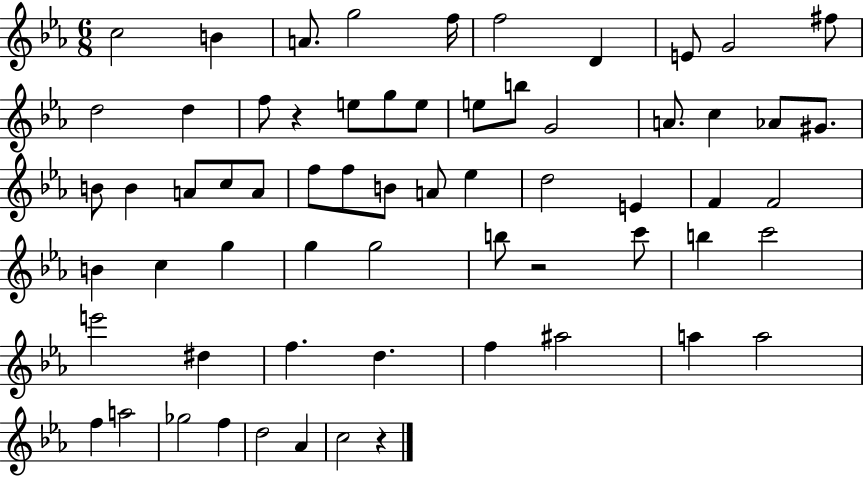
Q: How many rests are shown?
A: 3